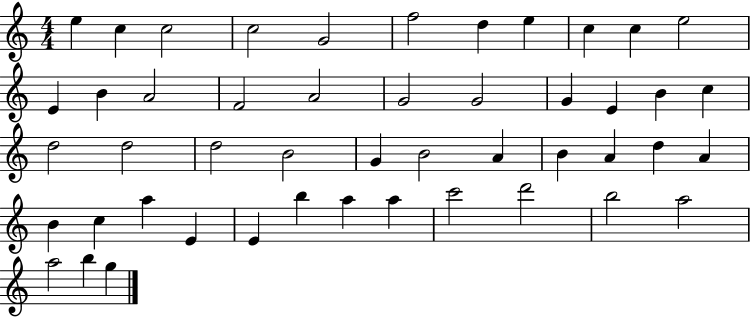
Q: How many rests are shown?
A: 0